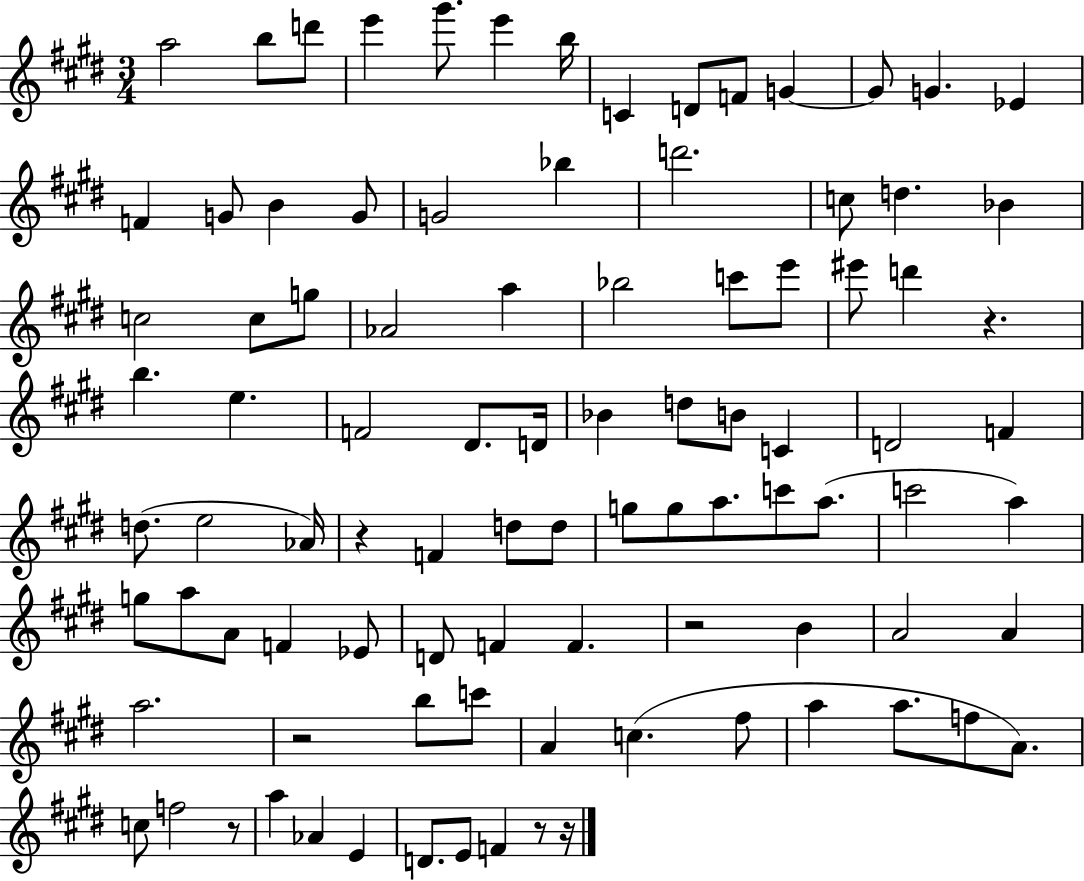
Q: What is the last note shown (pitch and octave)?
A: F4